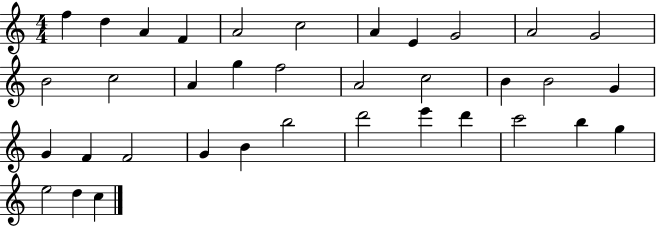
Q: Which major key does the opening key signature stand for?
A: C major